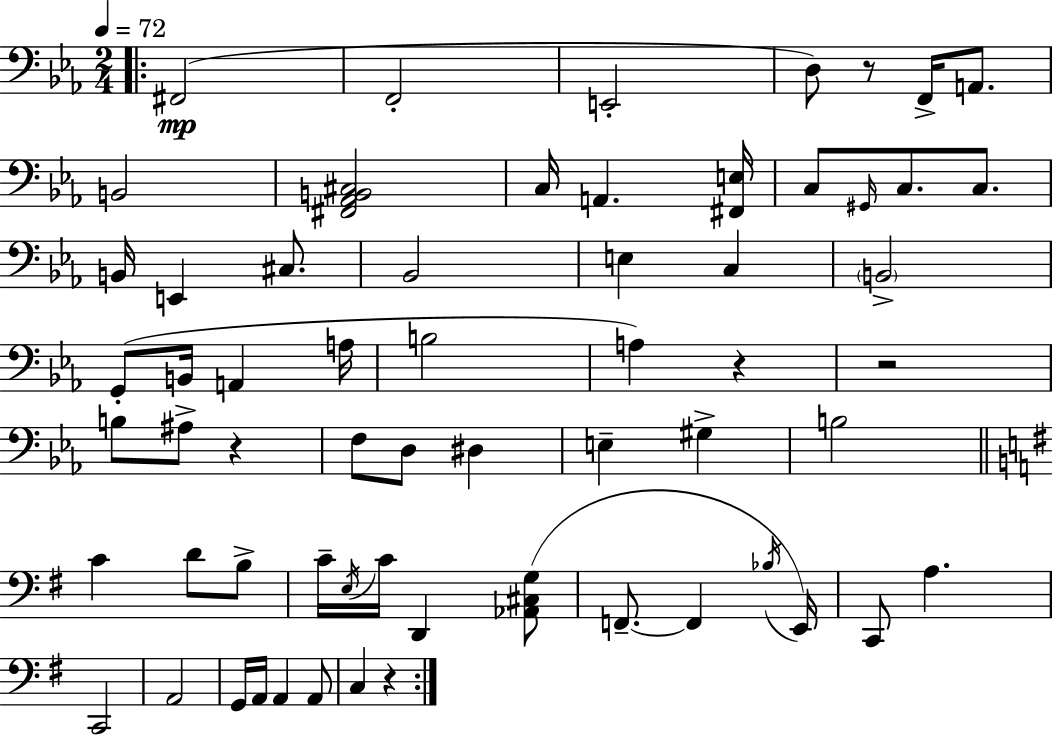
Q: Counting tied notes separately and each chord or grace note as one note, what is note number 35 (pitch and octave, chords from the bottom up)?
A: G#3